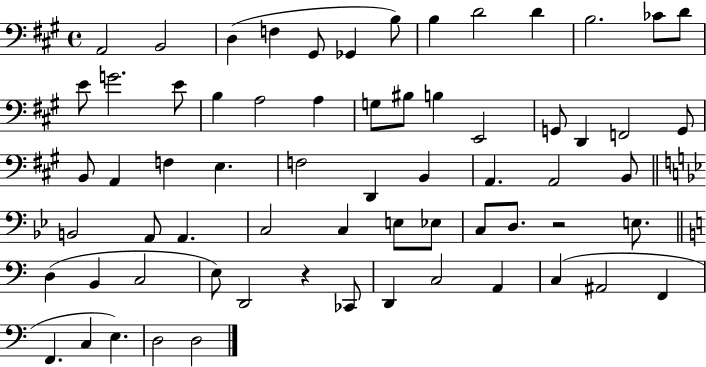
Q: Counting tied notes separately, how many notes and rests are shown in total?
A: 66